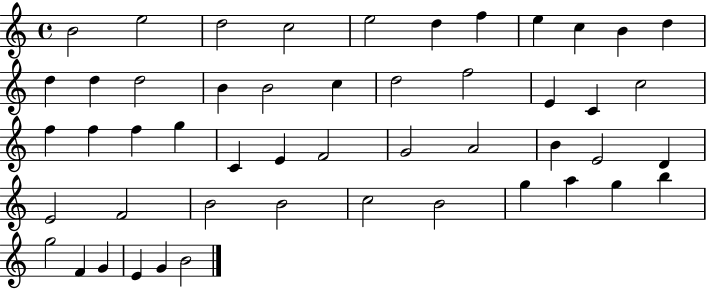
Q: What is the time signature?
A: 4/4